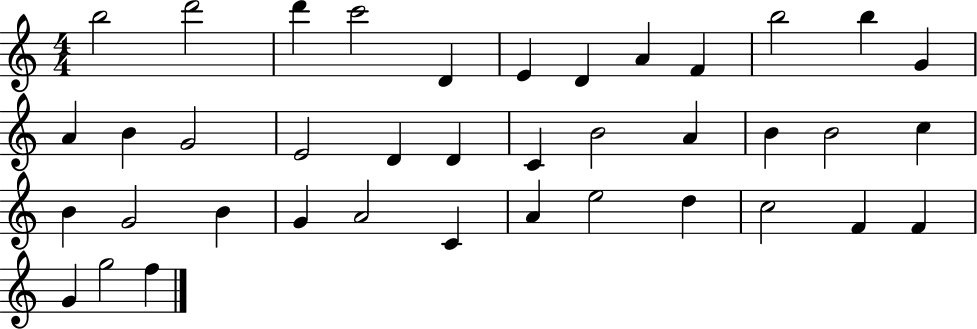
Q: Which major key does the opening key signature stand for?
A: C major